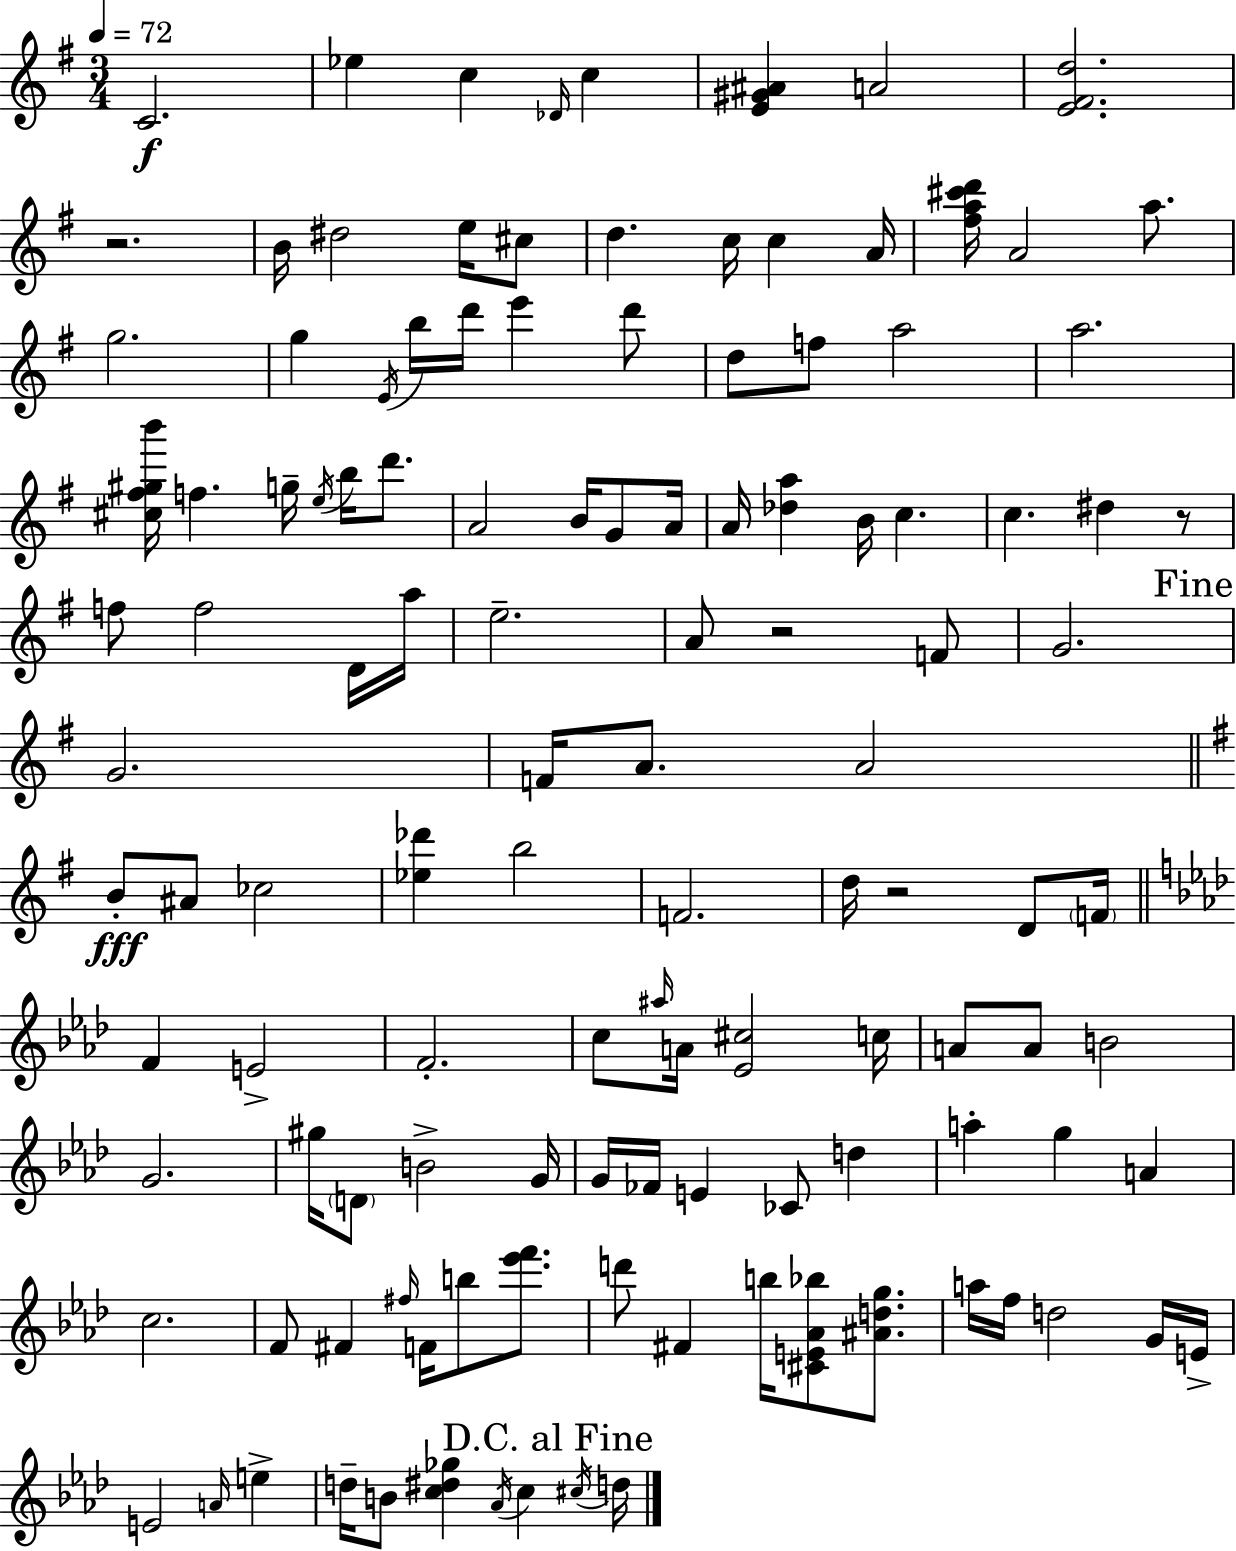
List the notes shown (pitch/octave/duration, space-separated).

C4/h. Eb5/q C5/q {Db4/s} C5/q [E4,G#4,A#4]/q A4/h [E4,F#4,D5]/h. R/h. B4/s D#5/h E5/s C#5/e D5/q. C5/s C5/q A4/s [F#5,A5,C#6,D6]/s A4/h A5/e. G5/h. G5/q {E4/s} B5/s D6/s E6/q D6/e D5/e F5/e A5/h A5/h. [C#5,F#5,G#5,B6]/s F5/q. G5/s {E5/s} B5/s D6/e. A4/h B4/s G4/e A4/s A4/s [Db5,A5]/q B4/s C5/q. C5/q. D#5/q R/e F5/e F5/h D4/s A5/s E5/h. A4/e R/h F4/e G4/h. G4/h. F4/s A4/e. A4/h B4/e A#4/e Cb5/h [Eb5,Db6]/q B5/h F4/h. D5/s R/h D4/e F4/s F4/q E4/h F4/h. C5/e {A#5/s} A4/s [Eb4,C#5]/h C5/s A4/e A4/e B4/h G4/h. G#5/s D4/e B4/h G4/s G4/s Fb4/s E4/q Cb4/e D5/q A5/q G5/q A4/q C5/h. F4/e F#4/q {F#5/s} F4/s B5/e [Eb6,F6]/e. D6/e F#4/q B5/s [C#4,E4,Ab4,Bb5]/e [A#4,D5,G5]/e. A5/s F5/s D5/h G4/s E4/s E4/h {A4/s} E5/q D5/s B4/e [C5,D#5,Gb5]/q {Ab4/s} C5/q {C#5/s} D5/s